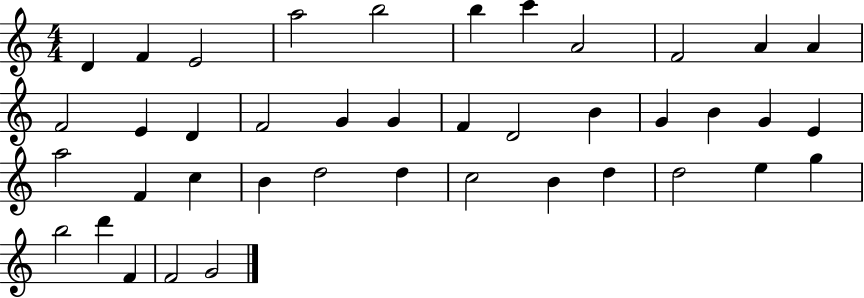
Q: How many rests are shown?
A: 0